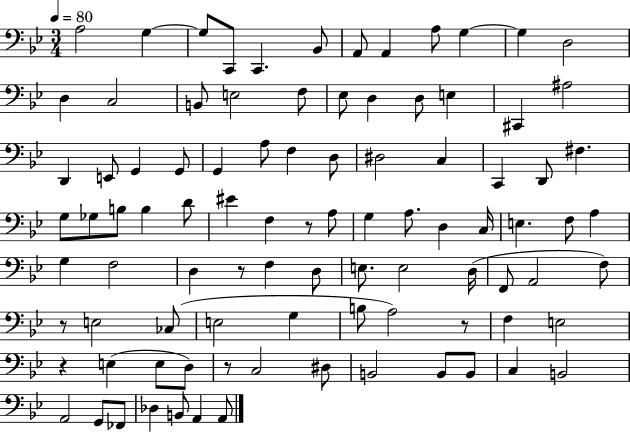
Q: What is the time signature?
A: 3/4